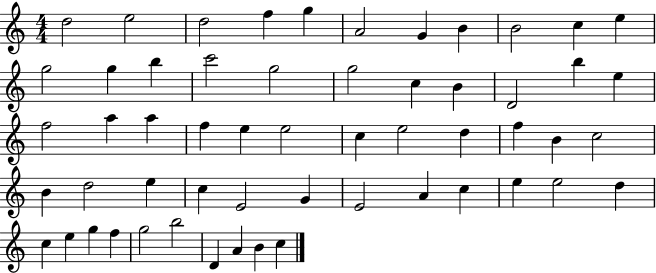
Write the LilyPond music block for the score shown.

{
  \clef treble
  \numericTimeSignature
  \time 4/4
  \key c \major
  d''2 e''2 | d''2 f''4 g''4 | a'2 g'4 b'4 | b'2 c''4 e''4 | \break g''2 g''4 b''4 | c'''2 g''2 | g''2 c''4 b'4 | d'2 b''4 e''4 | \break f''2 a''4 a''4 | f''4 e''4 e''2 | c''4 e''2 d''4 | f''4 b'4 c''2 | \break b'4 d''2 e''4 | c''4 e'2 g'4 | e'2 a'4 c''4 | e''4 e''2 d''4 | \break c''4 e''4 g''4 f''4 | g''2 b''2 | d'4 a'4 b'4 c''4 | \bar "|."
}